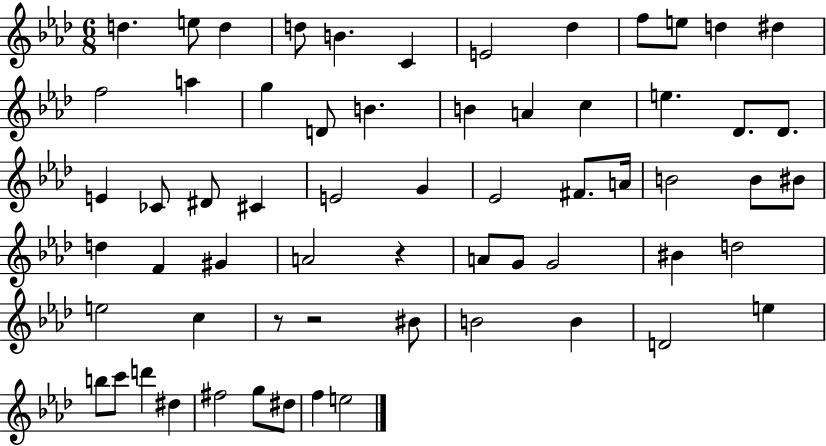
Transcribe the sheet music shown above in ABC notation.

X:1
T:
M:6/8
L:1/8
K:Ab
=d3 =e =d2 | =d =B3 C2 | =E4 d2 | f =e =d2 ^d2 |
f4 =a2 | g2 =D =B3 | =B2 =A2 c2 | =e3 D3/2 D3/2 |
=E2 _C ^D ^C2 | =E4 G2 | E4 ^F3/2 =A/2 | =B4 =B ^B |
=d2 F2 ^G2 | =A4 z2 | =A G G4 | ^B2 =d4 |
=e4 c2 | z z4 ^B | =B4 =B2 | =D4 =e2 |
=b c' =d'2 ^d2 | ^f4 g ^d | f2 =e4 |]